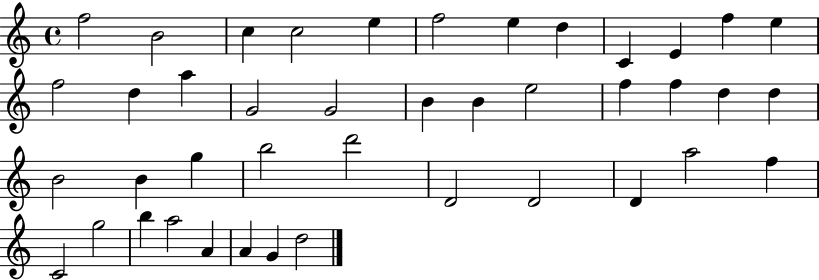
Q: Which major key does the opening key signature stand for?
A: C major